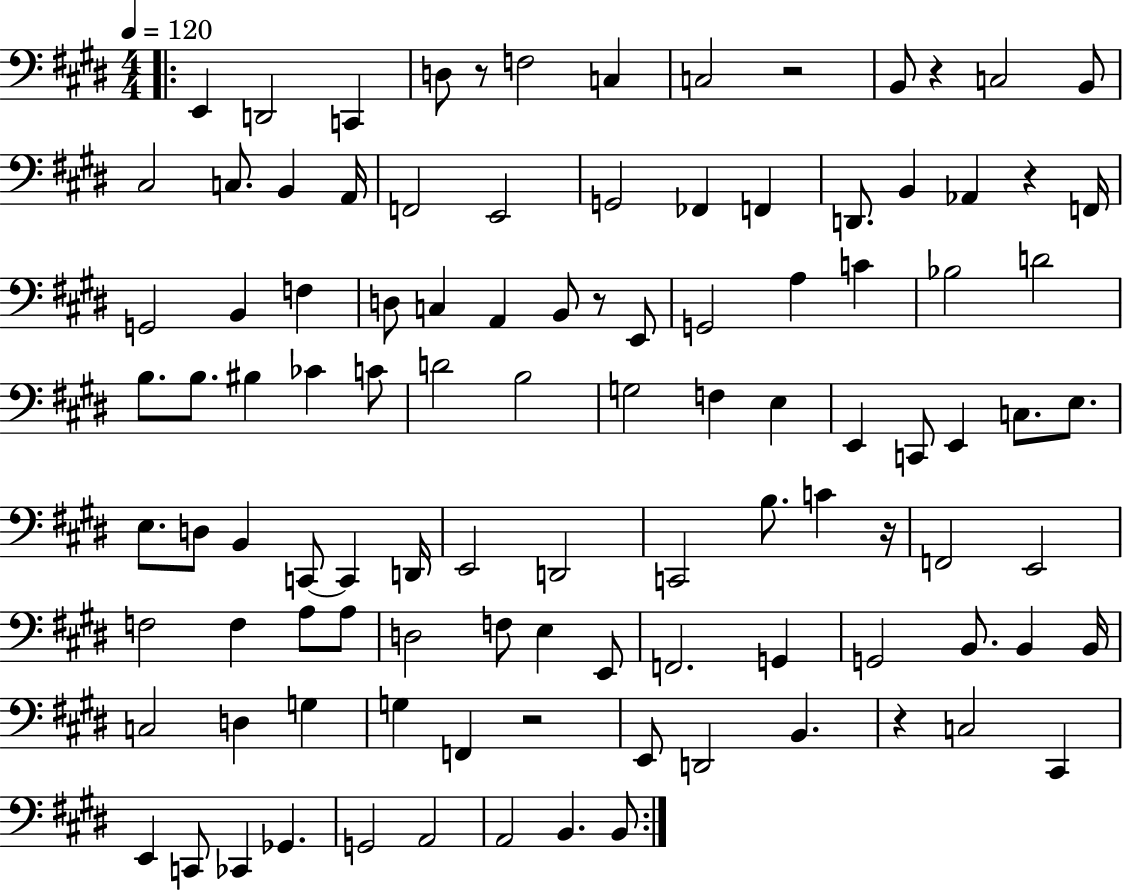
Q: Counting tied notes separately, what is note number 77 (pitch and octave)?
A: B2